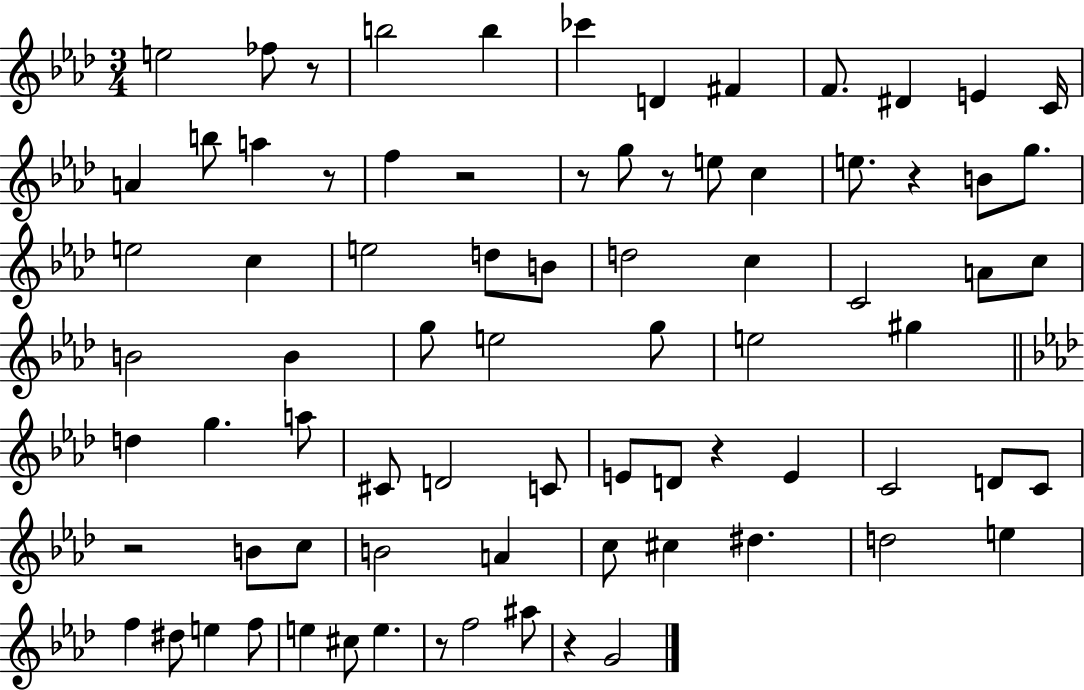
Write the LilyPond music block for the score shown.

{
  \clef treble
  \numericTimeSignature
  \time 3/4
  \key aes \major
  e''2 fes''8 r8 | b''2 b''4 | ces'''4 d'4 fis'4 | f'8. dis'4 e'4 c'16 | \break a'4 b''8 a''4 r8 | f''4 r2 | r8 g''8 r8 e''8 c''4 | e''8. r4 b'8 g''8. | \break e''2 c''4 | e''2 d''8 b'8 | d''2 c''4 | c'2 a'8 c''8 | \break b'2 b'4 | g''8 e''2 g''8 | e''2 gis''4 | \bar "||" \break \key aes \major d''4 g''4. a''8 | cis'8 d'2 c'8 | e'8 d'8 r4 e'4 | c'2 d'8 c'8 | \break r2 b'8 c''8 | b'2 a'4 | c''8 cis''4 dis''4. | d''2 e''4 | \break f''4 dis''8 e''4 f''8 | e''4 cis''8 e''4. | r8 f''2 ais''8 | r4 g'2 | \break \bar "|."
}